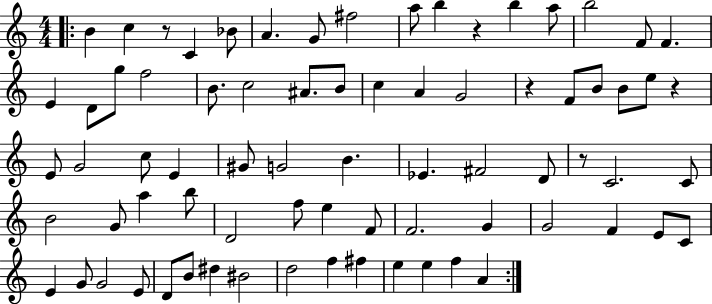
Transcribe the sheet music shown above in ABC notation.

X:1
T:
M:4/4
L:1/8
K:C
|: B2 c2 z C2 _B | A3 G ^f4 | a b2 z2 b2 a | b4 F F3 |
E2 D g f4 | B3/2 c4 ^A3/2 B | c2 A2 G4 | z2 F B B e z2 |
E G4 c E2 | ^G =G4 B3 | _E3 ^F4 D | z C6 C |
B4 G a2 b | D4 f e2 F | F6 G2 | G4 F2 E C |
E2 G G4 E | D B ^d2 ^B4 | d4 f2 ^f2 | e2 e2 f2 A2 :|